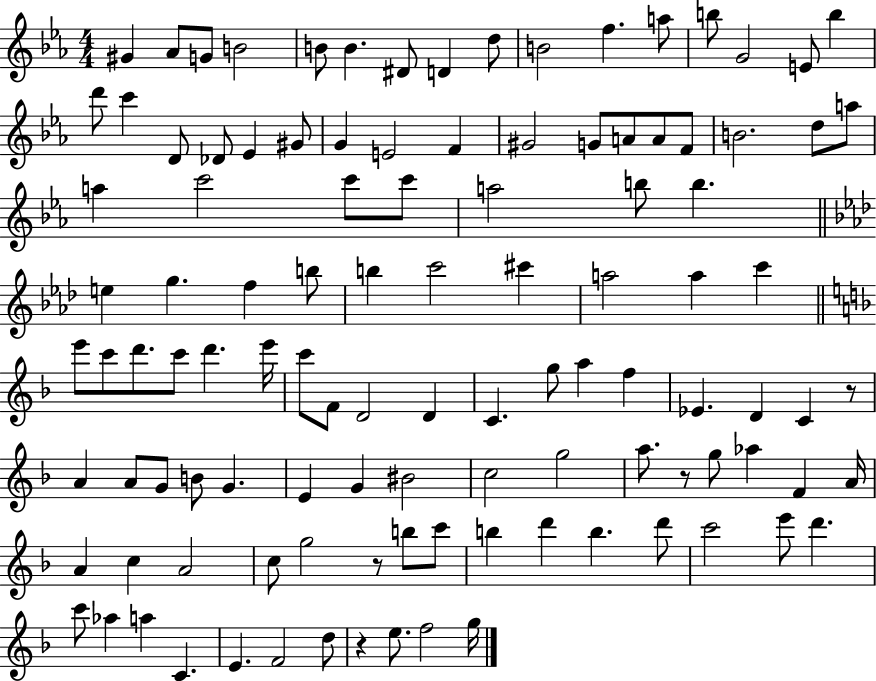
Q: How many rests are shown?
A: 4